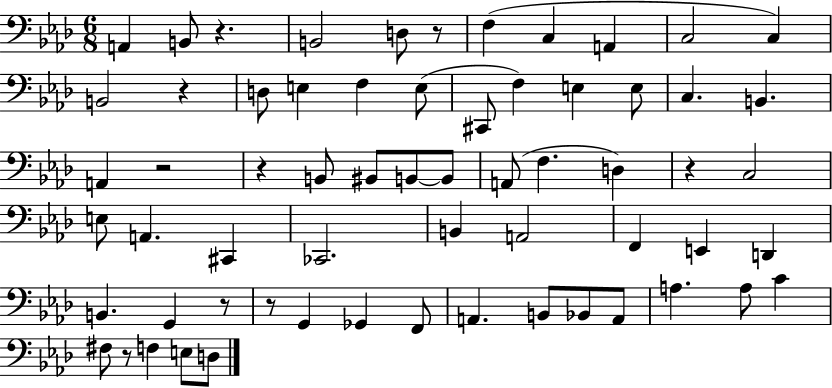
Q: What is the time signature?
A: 6/8